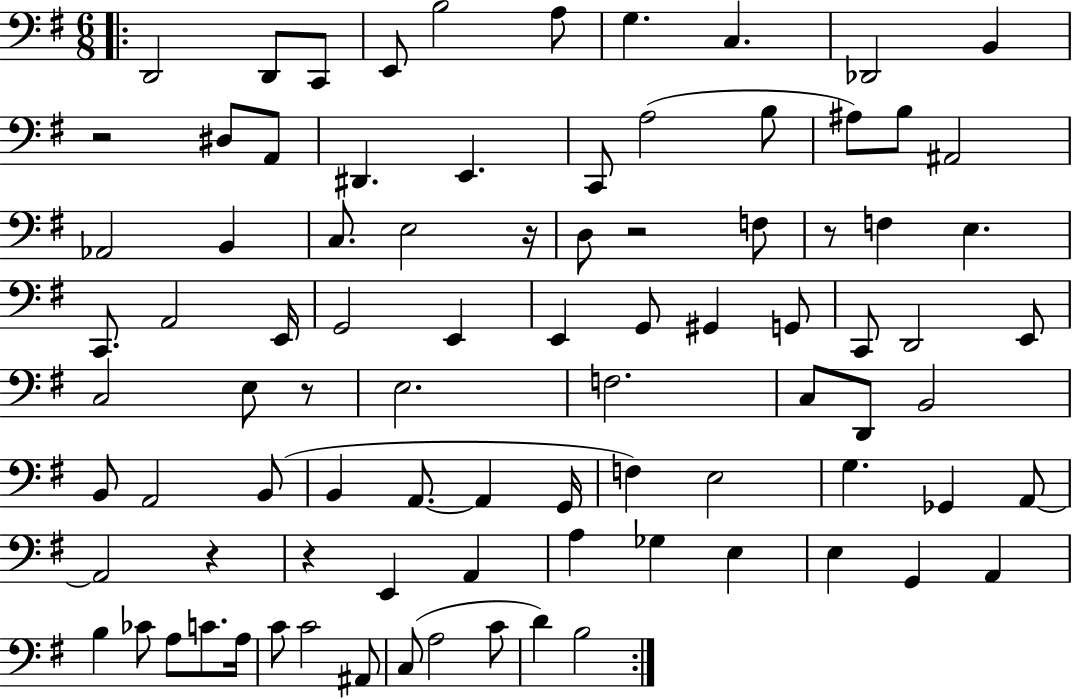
X:1
T:
M:6/8
L:1/8
K:G clef=bass
|: D,,4 D,, C,, | E,, B,4 A, | G,3 C,3 | _D,,4 B,,2 |
z4 ^D, A,, | ^D,,3 E,,3 | C,, (A,4 B, | ^A,) B, ^A,,4 |
_A,,4 B,,2 | C,3/2 E,4 z/2 | D, z4 =F, | z =F,2 E,3 |
C,,3/2 A,,4 E,,/2 | G,,4 E,,2 | E,,2 G,, ^G,,2 =G,, | C,, D,,4 E,, |
C,4 E, z | E,6 | =F,6 | C, D,, B,,4 |
B,, A,,4 (B,, | B,,2 A,,3/2- A,,2 G,,/2 | =F,2) E,4 | G,3 _G,,2 A,,- |
A,,4 z2 | z2 E,,2 A,,2 | A,2 _G,2 E,2 | E,2 G,,2 A,,2 |
B,2 _C A, =C3/2 A,/2 | C C4 ^A,, | (C, A,4 C | D2) B,4 :|